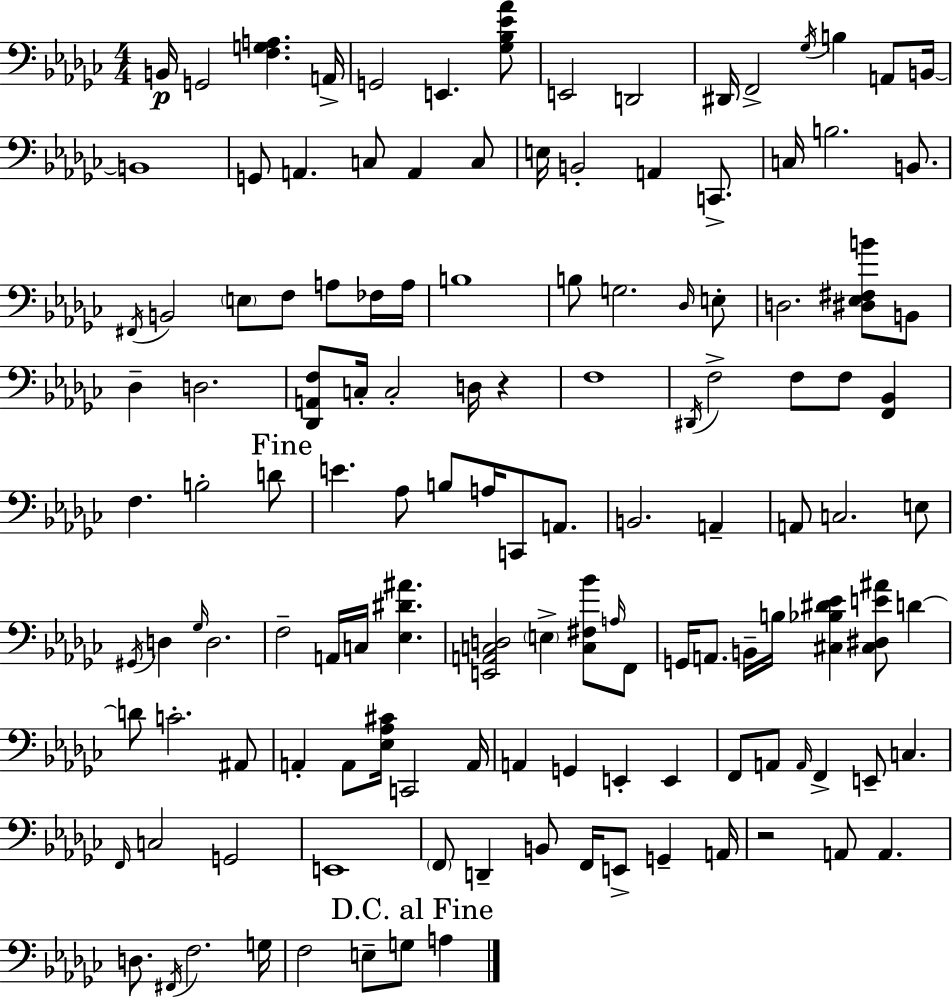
X:1
T:
M:4/4
L:1/8
K:Ebm clef=bass
!p!=B,,/2 =G,,4 [F,=G,=A,]3 !accent!=A,,/2 | =G,,4 =E,,3 [_G,B,_EA] | =E,,4 =D,,4 | ^D,,/2 !accent!F,,4 {/G,/2} =B,2 =A,, =B,,/2- |
=B,,8 | =G,, =A,,3 =C, =A,,2 =C, | =E,/2 .=B,,4 =A,,2 !accent!=C,,3/2 | =C,/2 =B,6 =B,,3/2 |
{/^F,,/2} =B,,4 =E, =F, =A, _F,/2 =A,/2 | =B,8 | =B, =G,6 {D,/2} .=E, | =D,6 [^D,E,^F,=B] =B,, |
!tenuto!D,2 =D,6 | [D,,=A,,F,] .=C,/2 .=C,4 =D,/2 z2 | F,8 | {/^D,,/2} !accent!F,4 F, F, [F,,B,,]2 |
F,3 .=B,4 =D "^Fine"| =E3 A, =B, =A,/2 =C,, =A,,3/2 | =B,,6 !tenuto!=A,,2 | =A,, =C,6 =E, |
{/^G,,/2} =D,2 {_G,/2} =D,6 | !tenuto!F,4 =A,,/2 =C,/2 [E,^D^A]3 | [=E,,=A,,=C,=D,]4 !accent!=E,2 [=C,^F,B] {=A,/2} =F,, | =G,,/2 =A,,3/2 !tenuto!=B,,/2 =B,/2 [^C,_B,^DE]2 [^C,^D,=E^A] =D2- |
=D .=C6 ^A,, | .=A,,2 =A,, [E,_A,^C]/2 =C,,4 =A,,/2 | =A,,2 =G,,2 .=E,,2 =E,,2 | F,, =A,, {=A,,/2} !accent!F,,2 !tenuto!=E,, =C,3 |
{F,,/2} =C,4 =G,,4 | =E,,8 | F,, !tenuto!=D,,2 =B,, F,,/2 !accent!=E,, !tenuto!=G,,2 =A,,/2 | z4 =A,, =A,,3 |
=D,3/2 {/^F,,/2} =F,6 =G,/2 | F,4 !tenuto!=E, =G, =A,2 "^D.C. al Fine"|]